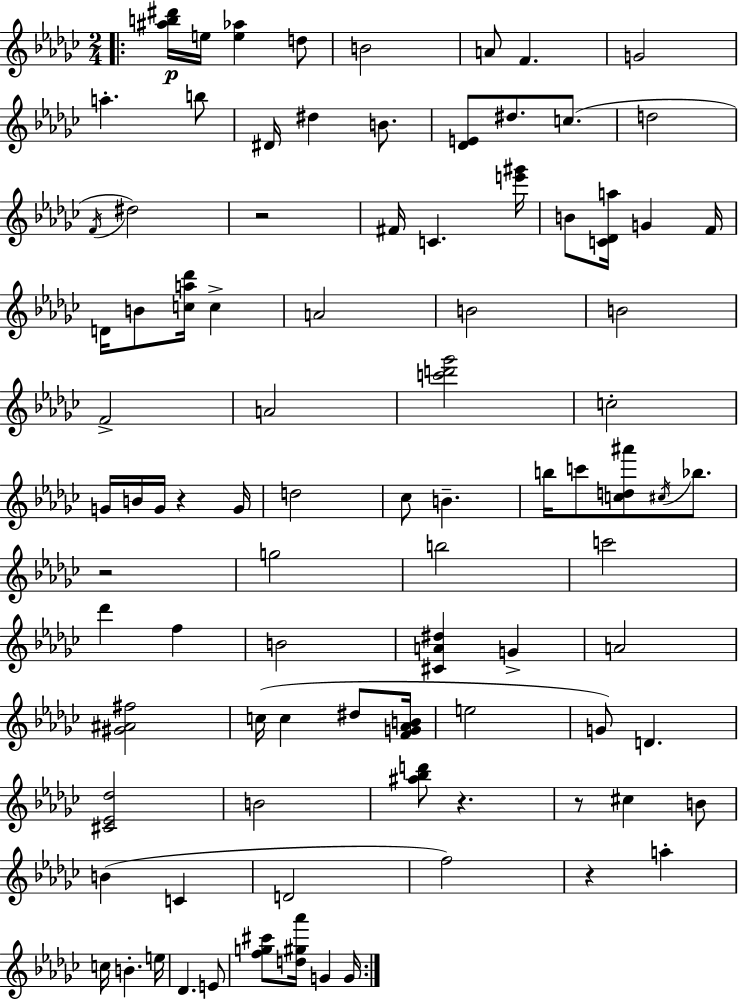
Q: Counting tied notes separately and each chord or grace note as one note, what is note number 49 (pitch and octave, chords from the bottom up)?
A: Bb5